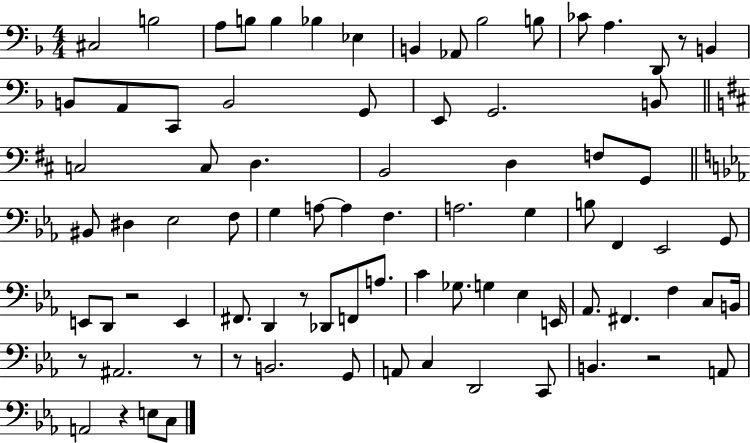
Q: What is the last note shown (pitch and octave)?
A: C3